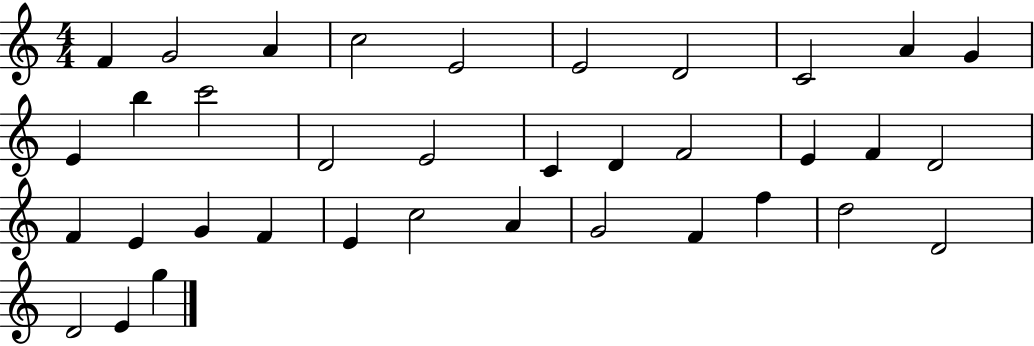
F4/q G4/h A4/q C5/h E4/h E4/h D4/h C4/h A4/q G4/q E4/q B5/q C6/h D4/h E4/h C4/q D4/q F4/h E4/q F4/q D4/h F4/q E4/q G4/q F4/q E4/q C5/h A4/q G4/h F4/q F5/q D5/h D4/h D4/h E4/q G5/q